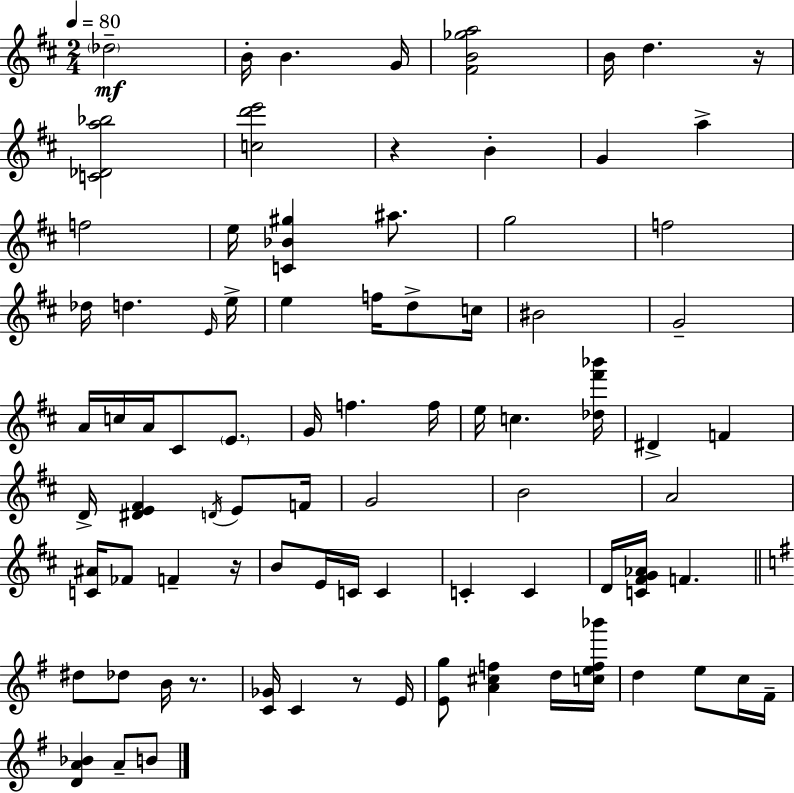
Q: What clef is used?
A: treble